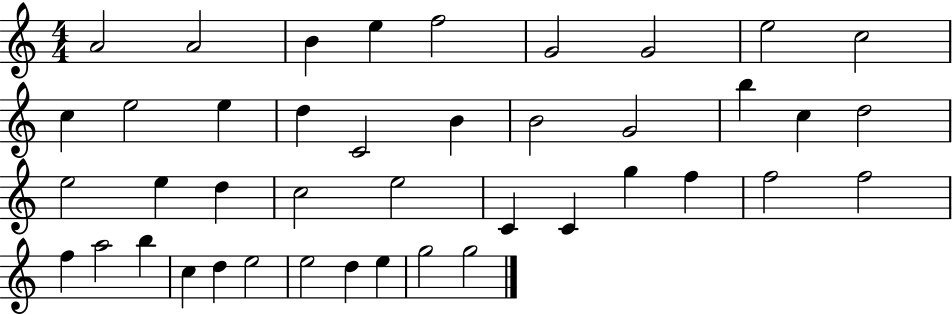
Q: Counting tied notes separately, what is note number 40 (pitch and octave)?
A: E5